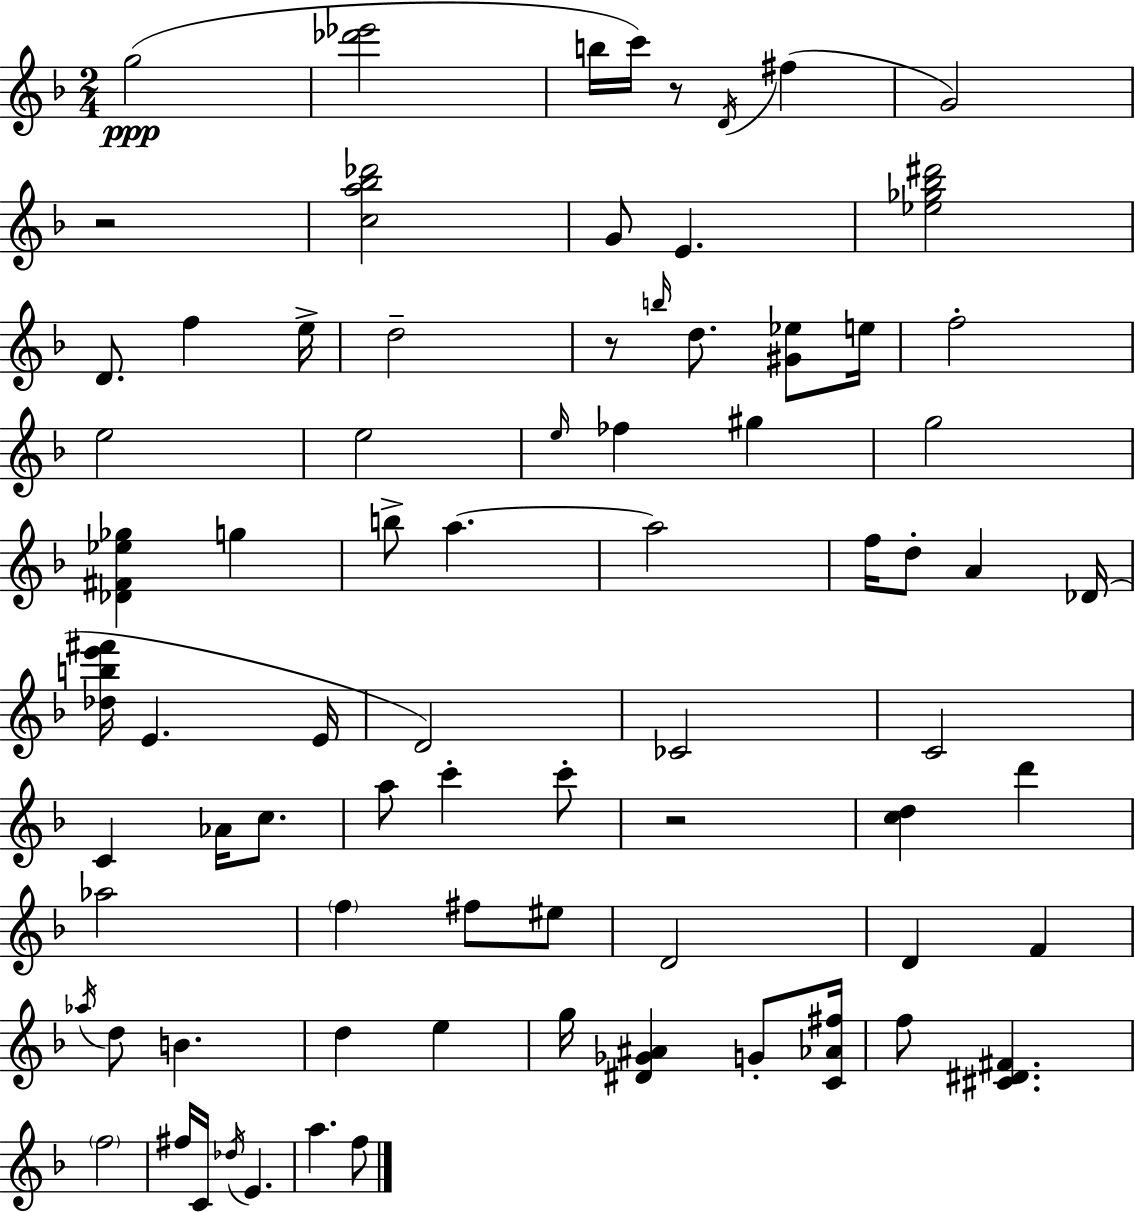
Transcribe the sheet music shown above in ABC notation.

X:1
T:
M:2/4
L:1/8
K:Dm
(!ppp!g4 | [_d'_e']4 | =b/2 c'/2) z {/D/2} (^f2 | G4) |
z4 | [cab_d']4 | G E3 | [_e_gb^d']4 |
D3/2 f2 !accent!e/2 | !tenuto!d4 | z {=b/2} d3/2 [^G_e] =e/2 | .f4 |
e4 | e4 | {e/2} _f2 ^g2 | g4 |
[_D^F_e_g]2 =g2 | !accent!=b a3- | a4 | f/2 .d A2 (_D/2 |
[_d=be'^f']/2 E3 E/2 | D4) | _C4 | C4 |
C2 _A/2 c3/2 | a .c'2 .c' | z4 | [cd]2 d'2 |
_a4 | f2 ^f ^e | D4 | D2 F2 |
{/_a/2} d =B3 | d2 e2 | g/2 [^D_G^A]2 .=G [C_A^f]/2 | f [^C^D^F]3 |
f4 | ^f/2 C/2 {/_d/2} E3 | a3 f |]